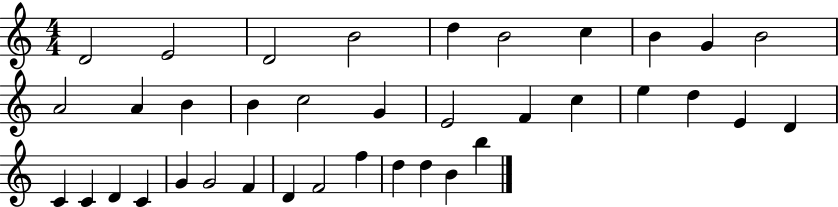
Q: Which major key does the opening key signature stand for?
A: C major